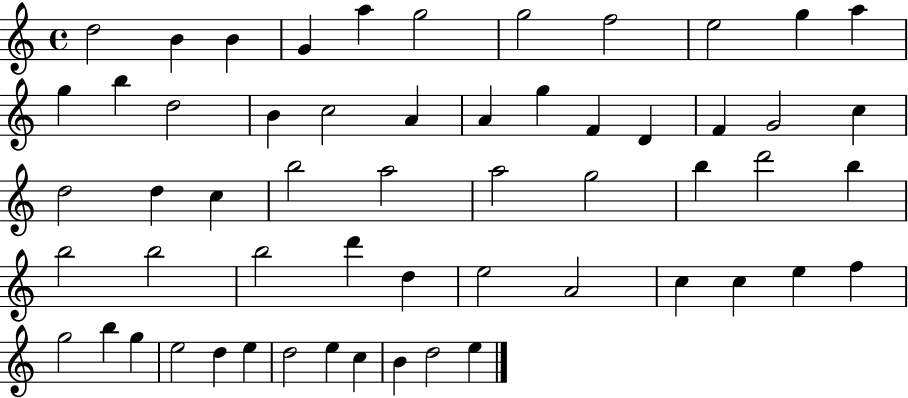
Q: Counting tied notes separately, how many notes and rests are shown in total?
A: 57